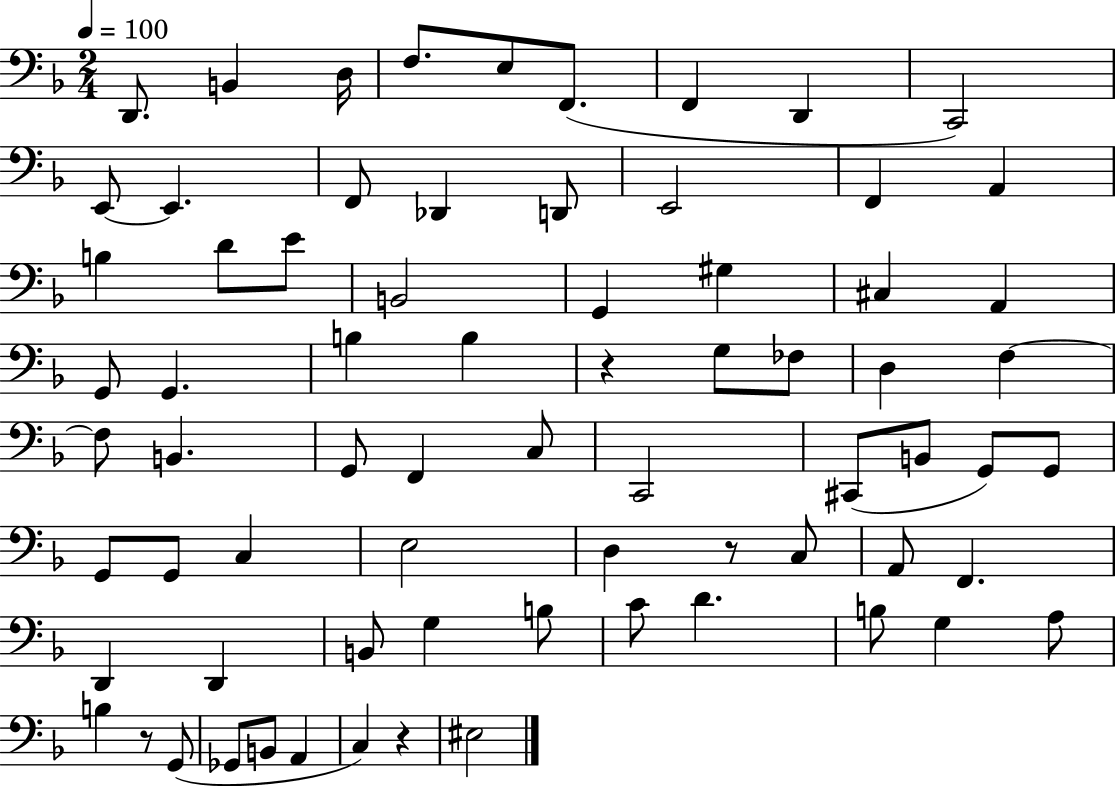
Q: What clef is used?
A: bass